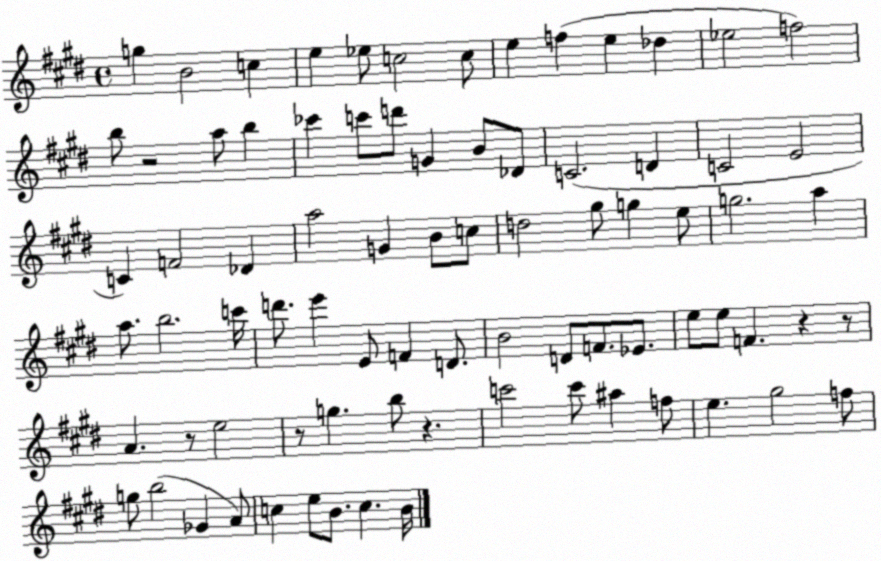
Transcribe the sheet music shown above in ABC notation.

X:1
T:
M:C
L:1/8
K:E
=g2 B4 =c2 | e2 _e =c4 =c | e2 (=f2 e2 _d2 | _e4 =f4) |
b z4 a b2 | _c'2 =c' =d' =G2 B _D | (=C6 =D2 | =C4 E4 |
=C2) =F4 _D2 | a4 =G2 B =c | =d4 g =g2 e | =g6 a2 |
a3/2 b6 =c'/2 | =d'3/2 e'2 E =F2 =D3/2 | B4 =D =F3/2 _E3/2 | e e =F3 z2 z |
A3 z e4 | z =g3 b z3 | =c'4 =c' ^a2 =f | e3 g4 =f |
=g (b4 _G2 A) | =c2 e B3/2 =c3 B/2 |]